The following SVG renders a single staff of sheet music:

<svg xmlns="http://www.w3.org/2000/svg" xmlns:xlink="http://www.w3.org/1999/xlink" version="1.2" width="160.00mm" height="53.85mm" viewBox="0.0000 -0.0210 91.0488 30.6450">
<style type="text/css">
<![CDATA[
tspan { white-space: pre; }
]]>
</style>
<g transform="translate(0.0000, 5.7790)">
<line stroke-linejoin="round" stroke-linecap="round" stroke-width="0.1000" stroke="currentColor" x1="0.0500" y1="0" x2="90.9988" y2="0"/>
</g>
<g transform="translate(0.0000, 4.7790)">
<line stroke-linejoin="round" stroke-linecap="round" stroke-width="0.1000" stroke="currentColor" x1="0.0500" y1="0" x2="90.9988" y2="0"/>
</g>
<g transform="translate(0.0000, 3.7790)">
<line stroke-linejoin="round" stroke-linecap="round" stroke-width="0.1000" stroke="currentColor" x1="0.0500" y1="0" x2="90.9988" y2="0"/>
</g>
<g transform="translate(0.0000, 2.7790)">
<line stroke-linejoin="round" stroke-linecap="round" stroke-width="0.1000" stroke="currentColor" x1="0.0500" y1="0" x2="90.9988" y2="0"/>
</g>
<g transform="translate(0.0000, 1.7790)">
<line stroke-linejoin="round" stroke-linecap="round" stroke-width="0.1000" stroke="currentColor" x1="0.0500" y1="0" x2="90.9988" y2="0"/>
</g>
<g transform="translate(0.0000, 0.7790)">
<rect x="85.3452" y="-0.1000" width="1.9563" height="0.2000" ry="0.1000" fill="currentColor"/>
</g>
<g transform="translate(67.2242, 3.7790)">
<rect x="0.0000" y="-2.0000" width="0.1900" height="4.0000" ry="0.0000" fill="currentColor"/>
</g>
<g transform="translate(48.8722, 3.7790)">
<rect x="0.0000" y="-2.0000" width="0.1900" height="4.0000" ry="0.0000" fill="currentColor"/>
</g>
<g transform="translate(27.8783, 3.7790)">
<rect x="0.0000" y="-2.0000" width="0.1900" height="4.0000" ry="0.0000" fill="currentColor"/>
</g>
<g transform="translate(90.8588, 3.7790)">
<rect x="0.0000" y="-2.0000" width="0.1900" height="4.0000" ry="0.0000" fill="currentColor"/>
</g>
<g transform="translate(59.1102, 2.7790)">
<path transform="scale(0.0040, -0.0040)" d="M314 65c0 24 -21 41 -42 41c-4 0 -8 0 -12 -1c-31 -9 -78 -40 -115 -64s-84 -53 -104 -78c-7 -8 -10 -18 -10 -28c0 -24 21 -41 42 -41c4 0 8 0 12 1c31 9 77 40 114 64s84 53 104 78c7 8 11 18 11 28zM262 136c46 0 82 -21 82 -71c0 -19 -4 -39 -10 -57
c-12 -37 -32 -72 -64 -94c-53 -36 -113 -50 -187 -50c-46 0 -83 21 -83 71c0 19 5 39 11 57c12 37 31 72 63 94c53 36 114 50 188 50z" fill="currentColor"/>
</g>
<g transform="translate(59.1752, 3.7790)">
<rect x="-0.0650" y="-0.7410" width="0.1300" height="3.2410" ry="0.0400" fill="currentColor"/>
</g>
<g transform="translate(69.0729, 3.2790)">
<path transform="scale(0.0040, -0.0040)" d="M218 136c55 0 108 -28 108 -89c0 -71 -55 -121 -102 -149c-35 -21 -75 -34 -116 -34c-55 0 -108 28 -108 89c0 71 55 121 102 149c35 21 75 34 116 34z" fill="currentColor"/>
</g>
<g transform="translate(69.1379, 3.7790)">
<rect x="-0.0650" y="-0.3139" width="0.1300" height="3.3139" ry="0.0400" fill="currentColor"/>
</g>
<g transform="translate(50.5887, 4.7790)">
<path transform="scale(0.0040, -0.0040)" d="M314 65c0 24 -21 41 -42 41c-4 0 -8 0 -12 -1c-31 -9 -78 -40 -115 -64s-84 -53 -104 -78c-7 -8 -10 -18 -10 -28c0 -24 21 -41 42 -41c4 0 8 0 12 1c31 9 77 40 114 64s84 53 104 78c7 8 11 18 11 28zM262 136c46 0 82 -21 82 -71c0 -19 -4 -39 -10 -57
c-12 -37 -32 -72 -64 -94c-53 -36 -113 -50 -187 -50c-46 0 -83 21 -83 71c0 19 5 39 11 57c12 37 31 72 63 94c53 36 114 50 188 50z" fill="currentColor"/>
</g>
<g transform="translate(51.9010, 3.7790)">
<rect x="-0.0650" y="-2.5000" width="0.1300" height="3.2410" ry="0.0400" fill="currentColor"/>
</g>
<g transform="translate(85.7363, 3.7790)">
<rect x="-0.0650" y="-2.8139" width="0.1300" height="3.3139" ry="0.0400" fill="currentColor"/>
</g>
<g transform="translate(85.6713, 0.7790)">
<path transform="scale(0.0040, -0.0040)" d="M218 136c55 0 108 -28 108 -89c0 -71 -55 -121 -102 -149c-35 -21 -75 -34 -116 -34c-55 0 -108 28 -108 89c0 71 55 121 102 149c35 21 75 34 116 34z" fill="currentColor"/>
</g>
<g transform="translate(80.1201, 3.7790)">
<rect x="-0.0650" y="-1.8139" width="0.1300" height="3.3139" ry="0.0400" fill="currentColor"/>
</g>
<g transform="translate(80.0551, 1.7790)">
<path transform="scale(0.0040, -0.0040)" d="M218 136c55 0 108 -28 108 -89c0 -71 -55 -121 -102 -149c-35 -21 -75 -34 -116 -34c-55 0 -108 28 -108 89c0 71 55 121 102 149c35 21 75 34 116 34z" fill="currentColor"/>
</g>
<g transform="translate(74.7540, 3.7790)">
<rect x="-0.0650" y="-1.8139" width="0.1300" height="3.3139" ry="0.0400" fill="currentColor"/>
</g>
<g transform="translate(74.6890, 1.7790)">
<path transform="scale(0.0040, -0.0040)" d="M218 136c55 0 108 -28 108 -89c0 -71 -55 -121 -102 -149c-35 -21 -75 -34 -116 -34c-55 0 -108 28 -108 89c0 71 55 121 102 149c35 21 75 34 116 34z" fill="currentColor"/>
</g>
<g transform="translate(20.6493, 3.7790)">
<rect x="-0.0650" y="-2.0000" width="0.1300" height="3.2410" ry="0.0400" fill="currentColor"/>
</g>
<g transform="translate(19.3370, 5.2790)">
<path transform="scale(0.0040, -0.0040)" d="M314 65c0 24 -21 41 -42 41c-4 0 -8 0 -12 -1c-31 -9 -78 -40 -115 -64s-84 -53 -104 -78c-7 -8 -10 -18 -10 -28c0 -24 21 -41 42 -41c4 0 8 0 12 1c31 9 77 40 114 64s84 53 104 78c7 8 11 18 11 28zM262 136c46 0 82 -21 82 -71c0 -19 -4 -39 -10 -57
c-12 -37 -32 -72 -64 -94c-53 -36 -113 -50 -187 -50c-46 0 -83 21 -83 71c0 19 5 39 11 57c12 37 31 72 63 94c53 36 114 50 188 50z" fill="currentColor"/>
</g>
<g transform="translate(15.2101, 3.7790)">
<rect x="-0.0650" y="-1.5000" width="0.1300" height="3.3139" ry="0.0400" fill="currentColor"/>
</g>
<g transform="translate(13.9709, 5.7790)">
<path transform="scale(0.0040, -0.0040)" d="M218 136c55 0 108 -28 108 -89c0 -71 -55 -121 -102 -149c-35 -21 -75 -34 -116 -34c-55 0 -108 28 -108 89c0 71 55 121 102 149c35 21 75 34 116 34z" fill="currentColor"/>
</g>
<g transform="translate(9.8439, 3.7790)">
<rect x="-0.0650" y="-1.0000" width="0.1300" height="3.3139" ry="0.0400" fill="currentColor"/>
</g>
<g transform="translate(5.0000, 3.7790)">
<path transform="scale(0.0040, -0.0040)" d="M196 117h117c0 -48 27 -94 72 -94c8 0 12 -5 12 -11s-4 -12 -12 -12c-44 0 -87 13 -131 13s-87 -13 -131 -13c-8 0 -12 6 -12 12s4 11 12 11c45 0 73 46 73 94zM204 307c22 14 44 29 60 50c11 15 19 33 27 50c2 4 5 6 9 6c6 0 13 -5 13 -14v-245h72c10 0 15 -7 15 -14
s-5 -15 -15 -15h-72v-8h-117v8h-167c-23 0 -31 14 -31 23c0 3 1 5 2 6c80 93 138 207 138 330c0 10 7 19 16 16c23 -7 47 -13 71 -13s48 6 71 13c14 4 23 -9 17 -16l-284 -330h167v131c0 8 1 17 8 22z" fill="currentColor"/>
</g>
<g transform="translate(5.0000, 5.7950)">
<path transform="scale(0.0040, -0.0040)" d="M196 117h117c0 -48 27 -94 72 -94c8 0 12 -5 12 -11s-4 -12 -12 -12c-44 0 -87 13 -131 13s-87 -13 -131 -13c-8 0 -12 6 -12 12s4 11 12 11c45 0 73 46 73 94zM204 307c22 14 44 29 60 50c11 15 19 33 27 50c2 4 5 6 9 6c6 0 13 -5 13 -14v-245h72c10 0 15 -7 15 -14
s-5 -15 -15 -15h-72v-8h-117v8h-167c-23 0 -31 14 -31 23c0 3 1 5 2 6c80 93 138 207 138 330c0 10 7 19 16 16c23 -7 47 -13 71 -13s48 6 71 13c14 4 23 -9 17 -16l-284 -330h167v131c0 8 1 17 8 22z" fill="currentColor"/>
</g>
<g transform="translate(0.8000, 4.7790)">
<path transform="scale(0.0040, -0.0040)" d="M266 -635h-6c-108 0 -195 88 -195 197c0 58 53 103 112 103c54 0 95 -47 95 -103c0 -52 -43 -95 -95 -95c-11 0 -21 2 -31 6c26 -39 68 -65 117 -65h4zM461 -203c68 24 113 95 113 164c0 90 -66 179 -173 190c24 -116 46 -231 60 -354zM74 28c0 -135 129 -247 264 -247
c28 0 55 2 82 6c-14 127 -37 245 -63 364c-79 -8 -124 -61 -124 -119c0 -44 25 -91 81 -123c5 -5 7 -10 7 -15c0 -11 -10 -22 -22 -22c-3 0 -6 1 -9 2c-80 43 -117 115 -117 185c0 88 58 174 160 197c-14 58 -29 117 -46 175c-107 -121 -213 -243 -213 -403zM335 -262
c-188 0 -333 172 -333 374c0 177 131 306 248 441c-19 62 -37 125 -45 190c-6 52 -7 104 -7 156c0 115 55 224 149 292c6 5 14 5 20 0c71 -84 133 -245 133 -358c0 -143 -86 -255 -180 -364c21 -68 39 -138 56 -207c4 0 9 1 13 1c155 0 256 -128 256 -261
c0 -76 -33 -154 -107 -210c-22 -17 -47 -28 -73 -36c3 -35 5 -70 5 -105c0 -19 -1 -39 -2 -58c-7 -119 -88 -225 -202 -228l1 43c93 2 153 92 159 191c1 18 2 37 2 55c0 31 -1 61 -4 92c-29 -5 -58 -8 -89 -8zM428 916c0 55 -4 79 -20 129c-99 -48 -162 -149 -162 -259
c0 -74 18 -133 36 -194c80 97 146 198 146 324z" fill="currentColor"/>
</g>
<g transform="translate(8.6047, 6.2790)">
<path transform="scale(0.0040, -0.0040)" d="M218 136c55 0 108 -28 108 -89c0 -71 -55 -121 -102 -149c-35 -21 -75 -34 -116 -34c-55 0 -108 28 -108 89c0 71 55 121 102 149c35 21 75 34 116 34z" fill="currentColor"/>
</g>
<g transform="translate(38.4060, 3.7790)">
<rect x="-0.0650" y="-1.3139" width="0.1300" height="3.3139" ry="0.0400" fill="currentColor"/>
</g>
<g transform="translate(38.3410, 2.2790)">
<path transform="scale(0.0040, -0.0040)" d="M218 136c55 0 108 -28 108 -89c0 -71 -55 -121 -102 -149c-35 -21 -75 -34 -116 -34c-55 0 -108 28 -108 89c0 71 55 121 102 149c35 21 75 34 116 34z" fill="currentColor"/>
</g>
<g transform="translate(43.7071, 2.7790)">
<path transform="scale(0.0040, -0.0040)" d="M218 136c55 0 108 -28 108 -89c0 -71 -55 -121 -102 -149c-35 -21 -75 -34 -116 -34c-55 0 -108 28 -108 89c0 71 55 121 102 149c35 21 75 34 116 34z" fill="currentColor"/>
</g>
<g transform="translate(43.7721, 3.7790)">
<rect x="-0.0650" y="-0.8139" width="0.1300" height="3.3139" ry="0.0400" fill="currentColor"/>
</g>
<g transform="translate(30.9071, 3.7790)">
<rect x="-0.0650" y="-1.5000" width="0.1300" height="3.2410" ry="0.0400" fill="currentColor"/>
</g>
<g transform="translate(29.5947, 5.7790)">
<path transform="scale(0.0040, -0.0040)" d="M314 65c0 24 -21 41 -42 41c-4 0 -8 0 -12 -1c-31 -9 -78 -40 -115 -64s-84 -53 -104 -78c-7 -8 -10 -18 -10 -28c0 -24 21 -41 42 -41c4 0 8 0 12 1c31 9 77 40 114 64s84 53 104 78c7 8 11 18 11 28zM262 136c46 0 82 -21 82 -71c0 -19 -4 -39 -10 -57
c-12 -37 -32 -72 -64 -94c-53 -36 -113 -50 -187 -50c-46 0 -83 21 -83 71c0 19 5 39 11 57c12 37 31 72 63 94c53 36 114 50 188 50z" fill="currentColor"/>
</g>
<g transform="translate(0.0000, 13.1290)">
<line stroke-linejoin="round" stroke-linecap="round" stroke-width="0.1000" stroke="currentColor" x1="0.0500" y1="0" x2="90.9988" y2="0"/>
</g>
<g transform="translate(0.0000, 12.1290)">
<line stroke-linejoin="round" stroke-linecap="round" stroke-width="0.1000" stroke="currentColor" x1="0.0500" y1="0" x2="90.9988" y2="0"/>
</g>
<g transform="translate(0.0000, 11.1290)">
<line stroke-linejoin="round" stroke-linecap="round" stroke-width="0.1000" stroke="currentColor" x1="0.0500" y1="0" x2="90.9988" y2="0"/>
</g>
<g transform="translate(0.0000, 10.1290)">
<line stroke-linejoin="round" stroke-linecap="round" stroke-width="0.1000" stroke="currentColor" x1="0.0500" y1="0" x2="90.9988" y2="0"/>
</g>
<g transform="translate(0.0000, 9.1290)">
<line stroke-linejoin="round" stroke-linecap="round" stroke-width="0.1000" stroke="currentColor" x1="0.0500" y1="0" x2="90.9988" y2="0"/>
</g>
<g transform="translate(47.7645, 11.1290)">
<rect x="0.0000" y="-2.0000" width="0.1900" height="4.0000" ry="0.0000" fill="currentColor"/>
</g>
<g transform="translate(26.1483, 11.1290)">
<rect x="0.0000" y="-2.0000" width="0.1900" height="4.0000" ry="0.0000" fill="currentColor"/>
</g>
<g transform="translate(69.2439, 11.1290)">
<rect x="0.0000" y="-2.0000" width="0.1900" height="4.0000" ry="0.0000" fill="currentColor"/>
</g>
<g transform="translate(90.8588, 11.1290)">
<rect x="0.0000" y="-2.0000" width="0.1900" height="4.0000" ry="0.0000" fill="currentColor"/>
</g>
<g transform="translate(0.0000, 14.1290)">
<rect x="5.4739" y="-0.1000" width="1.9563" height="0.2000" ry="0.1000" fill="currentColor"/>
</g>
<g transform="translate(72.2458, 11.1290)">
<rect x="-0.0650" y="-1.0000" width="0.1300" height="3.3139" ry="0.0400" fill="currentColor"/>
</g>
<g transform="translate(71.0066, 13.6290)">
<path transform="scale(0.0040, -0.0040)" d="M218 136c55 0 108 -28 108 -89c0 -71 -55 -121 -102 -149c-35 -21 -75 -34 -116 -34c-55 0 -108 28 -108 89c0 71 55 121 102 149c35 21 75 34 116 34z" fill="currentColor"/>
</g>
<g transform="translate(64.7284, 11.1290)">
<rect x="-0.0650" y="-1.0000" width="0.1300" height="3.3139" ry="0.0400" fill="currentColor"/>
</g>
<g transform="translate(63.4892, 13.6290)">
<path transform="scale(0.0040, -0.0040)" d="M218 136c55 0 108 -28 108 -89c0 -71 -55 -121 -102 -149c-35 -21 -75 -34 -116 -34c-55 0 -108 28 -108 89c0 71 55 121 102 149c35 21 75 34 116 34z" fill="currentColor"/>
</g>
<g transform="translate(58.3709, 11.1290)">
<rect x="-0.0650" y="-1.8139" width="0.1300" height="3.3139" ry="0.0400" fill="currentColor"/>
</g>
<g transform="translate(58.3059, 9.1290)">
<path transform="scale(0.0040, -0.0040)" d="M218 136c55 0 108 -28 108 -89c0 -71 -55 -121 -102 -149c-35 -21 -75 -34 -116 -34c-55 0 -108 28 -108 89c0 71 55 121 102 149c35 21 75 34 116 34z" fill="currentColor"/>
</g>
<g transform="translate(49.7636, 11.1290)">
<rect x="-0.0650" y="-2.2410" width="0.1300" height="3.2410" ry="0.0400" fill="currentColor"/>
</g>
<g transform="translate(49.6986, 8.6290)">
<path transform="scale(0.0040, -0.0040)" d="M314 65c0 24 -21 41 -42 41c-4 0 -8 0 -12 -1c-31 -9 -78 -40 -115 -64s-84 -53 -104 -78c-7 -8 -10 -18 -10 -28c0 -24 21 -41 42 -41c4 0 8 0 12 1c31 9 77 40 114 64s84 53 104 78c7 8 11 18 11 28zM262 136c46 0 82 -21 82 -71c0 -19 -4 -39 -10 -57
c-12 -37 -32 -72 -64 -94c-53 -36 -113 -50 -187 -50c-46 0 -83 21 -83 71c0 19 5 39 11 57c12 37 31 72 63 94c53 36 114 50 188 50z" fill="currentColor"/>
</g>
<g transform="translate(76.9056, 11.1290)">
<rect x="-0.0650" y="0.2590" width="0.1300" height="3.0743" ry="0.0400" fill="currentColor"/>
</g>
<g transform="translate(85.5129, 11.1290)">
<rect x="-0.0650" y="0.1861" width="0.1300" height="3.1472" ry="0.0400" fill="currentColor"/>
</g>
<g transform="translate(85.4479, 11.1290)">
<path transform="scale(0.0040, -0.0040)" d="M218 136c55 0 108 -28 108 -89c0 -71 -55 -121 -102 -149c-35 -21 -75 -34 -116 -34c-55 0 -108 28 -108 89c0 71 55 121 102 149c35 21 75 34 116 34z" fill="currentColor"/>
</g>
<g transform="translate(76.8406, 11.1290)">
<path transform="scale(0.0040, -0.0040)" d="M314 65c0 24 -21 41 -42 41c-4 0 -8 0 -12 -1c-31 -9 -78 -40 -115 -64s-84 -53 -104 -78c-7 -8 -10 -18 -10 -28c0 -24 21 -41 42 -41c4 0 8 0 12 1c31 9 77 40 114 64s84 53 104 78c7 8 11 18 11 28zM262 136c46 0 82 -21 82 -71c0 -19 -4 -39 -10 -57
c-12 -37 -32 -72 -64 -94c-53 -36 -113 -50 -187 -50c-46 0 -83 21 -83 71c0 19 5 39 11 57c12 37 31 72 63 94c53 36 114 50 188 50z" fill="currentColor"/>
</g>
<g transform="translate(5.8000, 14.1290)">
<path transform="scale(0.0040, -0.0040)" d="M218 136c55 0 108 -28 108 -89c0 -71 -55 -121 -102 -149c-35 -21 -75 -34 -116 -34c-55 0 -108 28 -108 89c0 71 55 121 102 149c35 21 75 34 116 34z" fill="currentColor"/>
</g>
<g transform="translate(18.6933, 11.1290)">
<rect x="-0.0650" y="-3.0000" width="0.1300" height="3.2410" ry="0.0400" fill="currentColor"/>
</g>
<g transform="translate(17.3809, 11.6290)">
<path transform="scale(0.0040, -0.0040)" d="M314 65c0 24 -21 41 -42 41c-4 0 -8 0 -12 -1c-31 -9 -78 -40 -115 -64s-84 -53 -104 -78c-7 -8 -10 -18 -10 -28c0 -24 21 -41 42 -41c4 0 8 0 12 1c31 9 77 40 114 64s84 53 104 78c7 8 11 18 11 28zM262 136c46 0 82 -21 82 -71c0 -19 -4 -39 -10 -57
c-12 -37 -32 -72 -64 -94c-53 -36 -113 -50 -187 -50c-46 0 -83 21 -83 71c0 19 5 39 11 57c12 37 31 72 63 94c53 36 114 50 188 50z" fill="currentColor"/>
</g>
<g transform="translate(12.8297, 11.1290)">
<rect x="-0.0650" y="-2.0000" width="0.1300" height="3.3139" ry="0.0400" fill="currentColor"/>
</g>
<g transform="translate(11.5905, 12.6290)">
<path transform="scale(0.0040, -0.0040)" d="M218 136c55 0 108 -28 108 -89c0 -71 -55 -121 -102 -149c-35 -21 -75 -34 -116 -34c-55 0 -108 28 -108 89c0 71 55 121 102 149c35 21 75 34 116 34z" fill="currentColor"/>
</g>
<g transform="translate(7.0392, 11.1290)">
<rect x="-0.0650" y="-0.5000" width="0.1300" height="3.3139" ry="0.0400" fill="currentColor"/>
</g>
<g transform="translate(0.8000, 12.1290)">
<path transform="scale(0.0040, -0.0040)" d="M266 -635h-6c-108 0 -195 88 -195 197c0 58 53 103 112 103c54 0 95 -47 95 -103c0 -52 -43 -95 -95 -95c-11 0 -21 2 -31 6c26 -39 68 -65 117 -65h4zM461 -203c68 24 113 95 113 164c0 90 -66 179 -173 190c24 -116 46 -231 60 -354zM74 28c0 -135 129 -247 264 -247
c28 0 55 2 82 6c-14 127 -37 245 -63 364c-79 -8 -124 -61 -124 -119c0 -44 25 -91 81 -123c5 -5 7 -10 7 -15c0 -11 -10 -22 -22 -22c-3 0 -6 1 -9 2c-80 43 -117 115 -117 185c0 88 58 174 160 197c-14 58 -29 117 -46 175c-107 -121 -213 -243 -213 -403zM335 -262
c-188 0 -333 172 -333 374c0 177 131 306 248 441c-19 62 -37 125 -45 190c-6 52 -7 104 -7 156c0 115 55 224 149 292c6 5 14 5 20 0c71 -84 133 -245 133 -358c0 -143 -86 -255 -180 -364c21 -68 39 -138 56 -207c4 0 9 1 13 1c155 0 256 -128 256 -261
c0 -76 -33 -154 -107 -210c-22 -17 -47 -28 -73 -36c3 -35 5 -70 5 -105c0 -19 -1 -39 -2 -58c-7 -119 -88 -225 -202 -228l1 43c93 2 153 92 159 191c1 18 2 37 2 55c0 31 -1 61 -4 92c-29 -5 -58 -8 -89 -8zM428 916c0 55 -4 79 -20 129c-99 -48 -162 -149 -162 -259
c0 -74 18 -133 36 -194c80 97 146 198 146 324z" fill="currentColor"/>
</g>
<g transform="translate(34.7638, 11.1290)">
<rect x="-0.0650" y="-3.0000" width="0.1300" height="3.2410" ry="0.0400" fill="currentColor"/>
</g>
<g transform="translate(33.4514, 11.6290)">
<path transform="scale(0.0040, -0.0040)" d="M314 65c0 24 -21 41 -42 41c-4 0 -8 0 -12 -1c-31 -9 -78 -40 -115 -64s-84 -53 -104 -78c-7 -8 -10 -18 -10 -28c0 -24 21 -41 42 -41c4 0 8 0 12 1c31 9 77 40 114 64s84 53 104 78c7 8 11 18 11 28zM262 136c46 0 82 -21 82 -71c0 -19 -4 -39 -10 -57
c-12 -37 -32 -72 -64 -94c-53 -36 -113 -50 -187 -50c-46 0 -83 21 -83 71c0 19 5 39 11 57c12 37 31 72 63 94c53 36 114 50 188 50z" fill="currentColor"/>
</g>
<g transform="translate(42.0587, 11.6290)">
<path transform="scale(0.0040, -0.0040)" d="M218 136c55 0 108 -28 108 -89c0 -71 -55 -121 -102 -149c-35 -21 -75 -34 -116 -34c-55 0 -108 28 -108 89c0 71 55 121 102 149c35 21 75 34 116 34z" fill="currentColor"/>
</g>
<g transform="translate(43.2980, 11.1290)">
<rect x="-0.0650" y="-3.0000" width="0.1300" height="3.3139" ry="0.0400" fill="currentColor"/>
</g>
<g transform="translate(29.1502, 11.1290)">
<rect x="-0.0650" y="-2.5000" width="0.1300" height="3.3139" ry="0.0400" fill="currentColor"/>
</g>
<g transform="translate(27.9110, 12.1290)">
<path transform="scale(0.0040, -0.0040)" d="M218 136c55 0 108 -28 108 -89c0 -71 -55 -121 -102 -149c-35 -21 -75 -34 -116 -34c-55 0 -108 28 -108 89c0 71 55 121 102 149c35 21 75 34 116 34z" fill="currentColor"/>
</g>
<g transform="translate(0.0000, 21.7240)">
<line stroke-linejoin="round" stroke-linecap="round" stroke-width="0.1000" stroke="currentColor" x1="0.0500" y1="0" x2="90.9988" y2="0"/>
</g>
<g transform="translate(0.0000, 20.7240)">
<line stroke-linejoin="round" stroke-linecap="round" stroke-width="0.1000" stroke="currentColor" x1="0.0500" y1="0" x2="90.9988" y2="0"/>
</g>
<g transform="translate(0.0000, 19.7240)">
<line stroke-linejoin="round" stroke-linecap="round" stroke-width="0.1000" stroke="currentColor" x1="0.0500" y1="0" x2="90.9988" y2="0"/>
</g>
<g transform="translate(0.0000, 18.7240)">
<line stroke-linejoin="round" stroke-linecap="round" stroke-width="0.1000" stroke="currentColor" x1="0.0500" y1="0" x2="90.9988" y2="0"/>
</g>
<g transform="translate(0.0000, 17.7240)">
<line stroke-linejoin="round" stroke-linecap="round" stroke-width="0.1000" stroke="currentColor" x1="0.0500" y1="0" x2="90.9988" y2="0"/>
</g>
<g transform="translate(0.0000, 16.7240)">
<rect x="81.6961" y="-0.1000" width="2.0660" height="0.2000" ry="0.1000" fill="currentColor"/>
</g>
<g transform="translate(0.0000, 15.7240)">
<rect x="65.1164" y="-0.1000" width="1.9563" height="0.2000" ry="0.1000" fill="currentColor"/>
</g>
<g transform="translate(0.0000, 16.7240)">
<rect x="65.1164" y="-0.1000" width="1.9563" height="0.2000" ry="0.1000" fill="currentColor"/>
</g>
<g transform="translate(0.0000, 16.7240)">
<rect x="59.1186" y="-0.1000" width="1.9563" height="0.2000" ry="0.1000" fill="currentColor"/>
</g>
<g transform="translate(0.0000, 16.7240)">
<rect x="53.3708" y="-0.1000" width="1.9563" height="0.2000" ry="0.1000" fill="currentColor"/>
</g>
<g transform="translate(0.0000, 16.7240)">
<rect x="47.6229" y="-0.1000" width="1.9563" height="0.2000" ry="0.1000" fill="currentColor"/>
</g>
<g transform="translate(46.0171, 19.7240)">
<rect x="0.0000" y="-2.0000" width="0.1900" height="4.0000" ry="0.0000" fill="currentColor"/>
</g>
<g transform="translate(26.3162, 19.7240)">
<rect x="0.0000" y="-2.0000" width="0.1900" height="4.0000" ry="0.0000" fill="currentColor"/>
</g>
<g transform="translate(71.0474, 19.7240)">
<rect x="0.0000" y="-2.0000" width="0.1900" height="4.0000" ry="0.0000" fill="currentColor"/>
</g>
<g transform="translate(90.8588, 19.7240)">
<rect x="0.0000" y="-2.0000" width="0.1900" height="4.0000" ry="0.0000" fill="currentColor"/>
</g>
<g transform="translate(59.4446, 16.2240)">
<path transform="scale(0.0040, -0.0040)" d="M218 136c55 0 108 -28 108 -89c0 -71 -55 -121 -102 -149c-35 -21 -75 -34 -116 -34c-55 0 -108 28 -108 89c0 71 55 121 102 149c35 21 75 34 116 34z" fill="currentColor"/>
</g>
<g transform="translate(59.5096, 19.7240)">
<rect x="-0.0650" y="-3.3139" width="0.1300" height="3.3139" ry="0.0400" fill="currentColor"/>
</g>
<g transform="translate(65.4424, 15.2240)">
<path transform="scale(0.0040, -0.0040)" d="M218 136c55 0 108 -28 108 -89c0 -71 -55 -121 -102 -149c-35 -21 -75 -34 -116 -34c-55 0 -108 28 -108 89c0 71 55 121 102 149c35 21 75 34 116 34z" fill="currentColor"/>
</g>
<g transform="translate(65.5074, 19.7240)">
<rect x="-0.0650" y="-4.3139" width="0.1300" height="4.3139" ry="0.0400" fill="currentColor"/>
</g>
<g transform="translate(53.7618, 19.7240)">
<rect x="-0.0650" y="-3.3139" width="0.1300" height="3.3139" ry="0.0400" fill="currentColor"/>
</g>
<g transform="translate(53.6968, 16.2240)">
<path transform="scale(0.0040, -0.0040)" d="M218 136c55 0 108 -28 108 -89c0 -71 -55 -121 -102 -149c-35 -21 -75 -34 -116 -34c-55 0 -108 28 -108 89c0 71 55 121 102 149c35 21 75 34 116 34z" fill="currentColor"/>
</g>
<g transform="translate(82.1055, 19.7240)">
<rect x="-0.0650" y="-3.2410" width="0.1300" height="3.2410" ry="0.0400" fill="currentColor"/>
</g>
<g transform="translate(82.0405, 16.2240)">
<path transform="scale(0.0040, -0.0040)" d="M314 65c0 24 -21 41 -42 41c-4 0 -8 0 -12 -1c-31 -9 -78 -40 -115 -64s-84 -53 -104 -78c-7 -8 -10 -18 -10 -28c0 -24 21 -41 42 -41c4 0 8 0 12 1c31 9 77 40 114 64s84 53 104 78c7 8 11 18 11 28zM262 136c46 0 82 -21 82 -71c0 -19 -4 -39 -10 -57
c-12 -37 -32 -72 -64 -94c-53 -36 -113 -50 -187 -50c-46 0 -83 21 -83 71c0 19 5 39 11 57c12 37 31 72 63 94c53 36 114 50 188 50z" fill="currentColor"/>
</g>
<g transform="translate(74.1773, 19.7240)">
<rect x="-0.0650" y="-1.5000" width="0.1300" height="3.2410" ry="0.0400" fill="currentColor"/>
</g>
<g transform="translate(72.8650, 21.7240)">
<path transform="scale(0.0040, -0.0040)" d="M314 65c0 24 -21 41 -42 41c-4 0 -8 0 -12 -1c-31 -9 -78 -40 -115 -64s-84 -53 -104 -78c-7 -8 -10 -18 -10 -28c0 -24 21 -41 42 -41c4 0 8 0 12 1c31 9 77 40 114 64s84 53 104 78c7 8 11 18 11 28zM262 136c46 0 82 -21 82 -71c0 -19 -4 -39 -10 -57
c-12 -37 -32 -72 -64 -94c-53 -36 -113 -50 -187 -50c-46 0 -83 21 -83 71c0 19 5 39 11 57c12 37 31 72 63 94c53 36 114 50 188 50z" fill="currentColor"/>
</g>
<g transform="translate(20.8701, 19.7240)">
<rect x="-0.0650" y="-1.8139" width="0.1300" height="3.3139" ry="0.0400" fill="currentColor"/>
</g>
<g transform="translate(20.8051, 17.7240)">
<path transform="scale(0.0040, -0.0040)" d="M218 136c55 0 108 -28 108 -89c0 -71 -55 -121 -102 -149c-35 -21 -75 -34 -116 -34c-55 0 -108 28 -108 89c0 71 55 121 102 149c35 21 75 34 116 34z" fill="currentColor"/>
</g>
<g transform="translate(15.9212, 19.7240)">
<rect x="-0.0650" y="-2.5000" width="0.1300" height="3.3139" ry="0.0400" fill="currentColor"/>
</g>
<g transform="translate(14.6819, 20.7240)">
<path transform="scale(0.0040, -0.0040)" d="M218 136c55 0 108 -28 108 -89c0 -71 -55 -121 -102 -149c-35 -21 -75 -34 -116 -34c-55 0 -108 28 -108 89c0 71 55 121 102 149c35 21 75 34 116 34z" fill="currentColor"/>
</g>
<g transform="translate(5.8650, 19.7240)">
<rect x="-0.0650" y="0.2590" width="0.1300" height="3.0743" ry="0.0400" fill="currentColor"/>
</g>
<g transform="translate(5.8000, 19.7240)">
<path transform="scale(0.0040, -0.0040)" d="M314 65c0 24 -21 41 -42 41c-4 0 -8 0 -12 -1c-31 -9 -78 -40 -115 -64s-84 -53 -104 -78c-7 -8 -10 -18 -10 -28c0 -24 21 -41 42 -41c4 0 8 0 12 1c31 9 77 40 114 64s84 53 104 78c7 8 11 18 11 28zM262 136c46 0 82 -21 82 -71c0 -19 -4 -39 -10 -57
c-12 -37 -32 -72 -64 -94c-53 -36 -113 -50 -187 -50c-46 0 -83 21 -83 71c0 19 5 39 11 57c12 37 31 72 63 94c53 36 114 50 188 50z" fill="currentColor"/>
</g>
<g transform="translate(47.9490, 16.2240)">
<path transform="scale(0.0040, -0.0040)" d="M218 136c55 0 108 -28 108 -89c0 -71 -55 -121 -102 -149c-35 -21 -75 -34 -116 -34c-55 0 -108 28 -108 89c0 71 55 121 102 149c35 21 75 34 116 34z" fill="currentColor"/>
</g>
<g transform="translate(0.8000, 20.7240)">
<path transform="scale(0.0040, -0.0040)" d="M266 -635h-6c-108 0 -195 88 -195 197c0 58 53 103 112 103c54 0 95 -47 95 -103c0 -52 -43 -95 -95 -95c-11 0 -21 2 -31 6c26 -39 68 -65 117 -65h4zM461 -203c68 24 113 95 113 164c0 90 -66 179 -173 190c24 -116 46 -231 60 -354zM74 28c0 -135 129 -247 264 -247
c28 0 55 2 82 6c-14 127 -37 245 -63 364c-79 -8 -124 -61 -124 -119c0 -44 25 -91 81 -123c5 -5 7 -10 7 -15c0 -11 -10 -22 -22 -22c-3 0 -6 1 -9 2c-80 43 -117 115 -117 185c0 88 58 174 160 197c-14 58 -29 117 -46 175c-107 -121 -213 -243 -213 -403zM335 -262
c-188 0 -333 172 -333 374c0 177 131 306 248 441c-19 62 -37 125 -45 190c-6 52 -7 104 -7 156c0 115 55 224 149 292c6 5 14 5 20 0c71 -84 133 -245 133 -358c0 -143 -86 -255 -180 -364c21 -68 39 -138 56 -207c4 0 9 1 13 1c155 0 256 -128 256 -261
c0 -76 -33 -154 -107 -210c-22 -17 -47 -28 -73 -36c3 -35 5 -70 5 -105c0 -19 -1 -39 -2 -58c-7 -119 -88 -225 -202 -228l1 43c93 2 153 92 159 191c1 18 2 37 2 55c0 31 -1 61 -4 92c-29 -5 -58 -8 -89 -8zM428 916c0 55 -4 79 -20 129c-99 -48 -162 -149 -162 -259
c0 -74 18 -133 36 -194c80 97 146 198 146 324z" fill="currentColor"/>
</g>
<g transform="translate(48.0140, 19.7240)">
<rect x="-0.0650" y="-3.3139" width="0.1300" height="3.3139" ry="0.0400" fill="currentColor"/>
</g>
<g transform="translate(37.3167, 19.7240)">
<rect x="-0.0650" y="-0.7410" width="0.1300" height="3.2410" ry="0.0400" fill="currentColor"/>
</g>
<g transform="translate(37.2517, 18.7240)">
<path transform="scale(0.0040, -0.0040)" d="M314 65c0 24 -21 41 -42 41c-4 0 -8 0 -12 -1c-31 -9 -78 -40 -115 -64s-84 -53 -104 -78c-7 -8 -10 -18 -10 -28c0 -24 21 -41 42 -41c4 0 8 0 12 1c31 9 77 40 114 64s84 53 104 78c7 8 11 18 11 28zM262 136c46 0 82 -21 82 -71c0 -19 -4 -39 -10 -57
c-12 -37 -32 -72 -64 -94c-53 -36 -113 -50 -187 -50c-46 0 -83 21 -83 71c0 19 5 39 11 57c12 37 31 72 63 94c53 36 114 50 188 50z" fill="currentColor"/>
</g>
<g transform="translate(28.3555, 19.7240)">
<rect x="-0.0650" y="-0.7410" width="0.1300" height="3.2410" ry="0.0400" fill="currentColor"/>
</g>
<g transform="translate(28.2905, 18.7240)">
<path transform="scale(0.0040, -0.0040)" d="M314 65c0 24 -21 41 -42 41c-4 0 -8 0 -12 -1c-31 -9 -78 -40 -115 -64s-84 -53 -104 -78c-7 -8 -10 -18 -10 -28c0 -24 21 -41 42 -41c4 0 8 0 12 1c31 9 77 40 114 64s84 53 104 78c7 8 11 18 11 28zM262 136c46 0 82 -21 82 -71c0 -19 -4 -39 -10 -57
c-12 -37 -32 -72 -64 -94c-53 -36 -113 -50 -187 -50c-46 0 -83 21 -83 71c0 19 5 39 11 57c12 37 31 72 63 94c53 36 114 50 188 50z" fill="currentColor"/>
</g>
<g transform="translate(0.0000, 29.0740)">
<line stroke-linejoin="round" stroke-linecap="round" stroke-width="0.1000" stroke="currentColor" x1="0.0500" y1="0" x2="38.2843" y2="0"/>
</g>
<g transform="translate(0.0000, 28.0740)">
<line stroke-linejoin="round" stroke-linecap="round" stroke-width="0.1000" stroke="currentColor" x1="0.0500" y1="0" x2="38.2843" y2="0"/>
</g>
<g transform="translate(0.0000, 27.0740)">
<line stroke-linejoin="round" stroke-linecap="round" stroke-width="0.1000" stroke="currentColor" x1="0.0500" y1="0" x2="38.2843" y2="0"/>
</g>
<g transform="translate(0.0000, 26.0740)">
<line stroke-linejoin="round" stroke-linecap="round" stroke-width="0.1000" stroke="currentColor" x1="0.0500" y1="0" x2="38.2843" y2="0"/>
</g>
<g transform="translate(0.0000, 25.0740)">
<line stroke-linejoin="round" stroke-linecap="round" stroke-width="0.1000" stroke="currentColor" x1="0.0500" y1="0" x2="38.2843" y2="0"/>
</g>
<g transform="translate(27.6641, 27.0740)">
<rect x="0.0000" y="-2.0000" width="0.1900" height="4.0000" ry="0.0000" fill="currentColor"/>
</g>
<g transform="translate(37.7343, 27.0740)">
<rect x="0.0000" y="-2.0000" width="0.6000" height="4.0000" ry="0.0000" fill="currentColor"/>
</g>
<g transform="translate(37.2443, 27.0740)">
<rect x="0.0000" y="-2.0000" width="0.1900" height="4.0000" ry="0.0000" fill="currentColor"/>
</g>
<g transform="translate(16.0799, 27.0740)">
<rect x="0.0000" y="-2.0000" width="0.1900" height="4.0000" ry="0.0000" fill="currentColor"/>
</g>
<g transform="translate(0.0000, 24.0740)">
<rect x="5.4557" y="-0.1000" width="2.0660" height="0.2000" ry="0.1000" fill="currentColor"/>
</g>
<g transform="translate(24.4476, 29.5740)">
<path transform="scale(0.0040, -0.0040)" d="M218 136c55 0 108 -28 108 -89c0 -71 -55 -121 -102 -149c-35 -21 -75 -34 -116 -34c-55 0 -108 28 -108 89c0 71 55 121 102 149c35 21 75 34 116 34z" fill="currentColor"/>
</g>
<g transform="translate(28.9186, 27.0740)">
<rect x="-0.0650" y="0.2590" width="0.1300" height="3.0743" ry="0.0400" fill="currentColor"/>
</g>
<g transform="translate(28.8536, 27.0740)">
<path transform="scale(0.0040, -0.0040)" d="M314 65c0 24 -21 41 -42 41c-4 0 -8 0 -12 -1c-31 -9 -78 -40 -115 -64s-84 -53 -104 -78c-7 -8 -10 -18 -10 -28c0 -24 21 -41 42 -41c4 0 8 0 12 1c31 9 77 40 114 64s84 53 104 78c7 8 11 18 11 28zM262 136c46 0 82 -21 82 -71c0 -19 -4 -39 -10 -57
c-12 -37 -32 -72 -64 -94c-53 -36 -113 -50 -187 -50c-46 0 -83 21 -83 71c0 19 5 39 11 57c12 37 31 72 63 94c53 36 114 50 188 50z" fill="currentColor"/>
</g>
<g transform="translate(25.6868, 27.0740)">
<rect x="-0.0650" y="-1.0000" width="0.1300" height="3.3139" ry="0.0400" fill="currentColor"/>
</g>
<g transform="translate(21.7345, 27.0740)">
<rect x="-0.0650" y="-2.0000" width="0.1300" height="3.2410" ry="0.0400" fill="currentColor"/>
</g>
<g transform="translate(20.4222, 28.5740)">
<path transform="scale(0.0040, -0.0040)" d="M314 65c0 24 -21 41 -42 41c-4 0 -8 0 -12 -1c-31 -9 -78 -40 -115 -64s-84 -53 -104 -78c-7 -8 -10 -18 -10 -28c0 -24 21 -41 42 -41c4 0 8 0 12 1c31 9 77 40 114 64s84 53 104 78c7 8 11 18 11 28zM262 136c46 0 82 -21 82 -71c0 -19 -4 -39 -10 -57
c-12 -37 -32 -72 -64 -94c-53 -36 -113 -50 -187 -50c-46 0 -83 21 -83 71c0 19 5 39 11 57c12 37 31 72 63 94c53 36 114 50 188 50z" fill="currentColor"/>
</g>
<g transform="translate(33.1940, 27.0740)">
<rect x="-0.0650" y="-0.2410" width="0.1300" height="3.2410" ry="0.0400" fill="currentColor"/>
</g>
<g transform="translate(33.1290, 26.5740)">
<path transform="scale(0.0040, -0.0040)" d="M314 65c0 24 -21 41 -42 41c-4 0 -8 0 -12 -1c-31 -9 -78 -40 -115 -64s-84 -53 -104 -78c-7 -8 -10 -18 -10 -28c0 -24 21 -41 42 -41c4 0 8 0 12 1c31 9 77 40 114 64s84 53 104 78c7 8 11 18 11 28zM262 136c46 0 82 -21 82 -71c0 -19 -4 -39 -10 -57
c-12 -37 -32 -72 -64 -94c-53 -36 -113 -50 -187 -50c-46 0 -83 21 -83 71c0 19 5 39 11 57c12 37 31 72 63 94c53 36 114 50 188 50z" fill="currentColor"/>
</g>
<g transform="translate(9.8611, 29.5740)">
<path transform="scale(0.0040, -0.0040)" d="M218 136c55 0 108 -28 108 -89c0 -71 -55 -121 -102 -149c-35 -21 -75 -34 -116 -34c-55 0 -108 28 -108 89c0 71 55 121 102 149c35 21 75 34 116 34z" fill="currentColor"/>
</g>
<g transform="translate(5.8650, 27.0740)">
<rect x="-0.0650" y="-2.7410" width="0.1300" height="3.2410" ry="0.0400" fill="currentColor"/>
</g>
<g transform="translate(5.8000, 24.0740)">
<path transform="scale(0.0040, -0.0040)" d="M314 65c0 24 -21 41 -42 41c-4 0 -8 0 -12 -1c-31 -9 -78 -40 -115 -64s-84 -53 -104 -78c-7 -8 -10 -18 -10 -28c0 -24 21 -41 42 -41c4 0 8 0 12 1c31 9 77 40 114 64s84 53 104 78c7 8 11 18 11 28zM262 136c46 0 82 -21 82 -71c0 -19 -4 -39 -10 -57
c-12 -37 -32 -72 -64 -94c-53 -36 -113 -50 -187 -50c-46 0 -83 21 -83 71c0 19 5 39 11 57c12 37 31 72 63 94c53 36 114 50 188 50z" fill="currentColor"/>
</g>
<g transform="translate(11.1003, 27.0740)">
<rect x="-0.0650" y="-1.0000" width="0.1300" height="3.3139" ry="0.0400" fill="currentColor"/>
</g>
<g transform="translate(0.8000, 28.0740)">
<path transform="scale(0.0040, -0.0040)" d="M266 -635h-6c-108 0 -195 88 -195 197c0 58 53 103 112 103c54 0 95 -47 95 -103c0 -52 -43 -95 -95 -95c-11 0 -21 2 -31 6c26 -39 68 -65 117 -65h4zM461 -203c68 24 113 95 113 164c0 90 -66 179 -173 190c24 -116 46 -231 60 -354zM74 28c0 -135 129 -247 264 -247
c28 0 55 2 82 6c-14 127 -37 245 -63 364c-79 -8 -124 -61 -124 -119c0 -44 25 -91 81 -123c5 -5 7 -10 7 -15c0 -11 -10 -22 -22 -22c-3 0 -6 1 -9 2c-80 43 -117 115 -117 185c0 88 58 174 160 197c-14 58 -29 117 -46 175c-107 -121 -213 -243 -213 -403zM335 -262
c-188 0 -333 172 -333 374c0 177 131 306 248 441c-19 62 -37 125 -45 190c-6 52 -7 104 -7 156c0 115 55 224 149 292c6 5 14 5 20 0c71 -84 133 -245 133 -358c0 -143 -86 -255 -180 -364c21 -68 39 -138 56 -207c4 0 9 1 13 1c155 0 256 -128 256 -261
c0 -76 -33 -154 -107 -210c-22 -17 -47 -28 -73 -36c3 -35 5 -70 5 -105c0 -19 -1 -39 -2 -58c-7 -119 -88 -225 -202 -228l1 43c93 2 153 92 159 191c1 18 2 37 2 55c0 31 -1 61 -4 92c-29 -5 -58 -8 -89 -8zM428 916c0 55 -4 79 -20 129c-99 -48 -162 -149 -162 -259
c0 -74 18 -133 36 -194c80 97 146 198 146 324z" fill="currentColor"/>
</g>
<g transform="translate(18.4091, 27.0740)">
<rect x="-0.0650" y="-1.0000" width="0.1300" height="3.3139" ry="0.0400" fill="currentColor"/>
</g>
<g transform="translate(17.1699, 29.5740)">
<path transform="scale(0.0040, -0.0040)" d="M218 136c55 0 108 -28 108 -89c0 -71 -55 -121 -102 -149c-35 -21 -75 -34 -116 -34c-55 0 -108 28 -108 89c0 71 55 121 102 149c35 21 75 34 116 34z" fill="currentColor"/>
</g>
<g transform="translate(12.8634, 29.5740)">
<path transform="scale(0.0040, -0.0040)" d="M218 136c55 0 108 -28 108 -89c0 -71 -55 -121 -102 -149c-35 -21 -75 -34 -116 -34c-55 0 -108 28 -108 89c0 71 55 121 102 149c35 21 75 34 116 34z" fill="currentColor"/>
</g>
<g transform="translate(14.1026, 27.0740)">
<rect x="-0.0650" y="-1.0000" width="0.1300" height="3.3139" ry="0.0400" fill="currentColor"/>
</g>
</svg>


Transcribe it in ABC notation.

X:1
T:
M:4/4
L:1/8
K:C
D2 E2 F4 | E4 e2 d2 | G4 d4 | c2 f2 f2 a2 |
C2 F2 A4 | G2 A4 A2 | g4 f2 D2 | D2 B4 B2 |
B4 G2 f2 | d4 d4 | b2 b2 b2 d'2 | E4 b4 |
a4 D2 D2 | D2 F4 D2 | B4 c4 |]